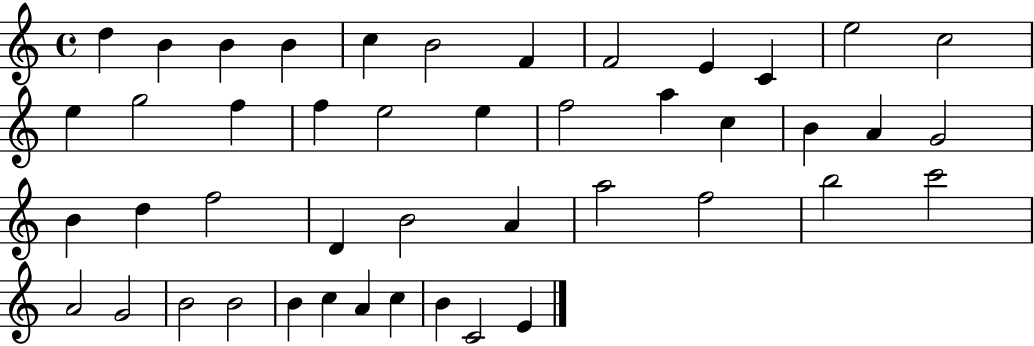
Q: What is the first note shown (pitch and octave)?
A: D5